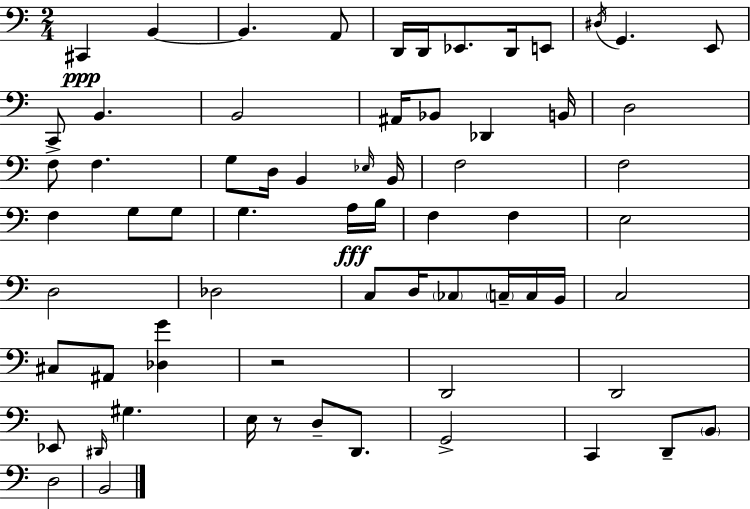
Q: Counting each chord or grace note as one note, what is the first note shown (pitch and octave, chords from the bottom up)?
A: C#2